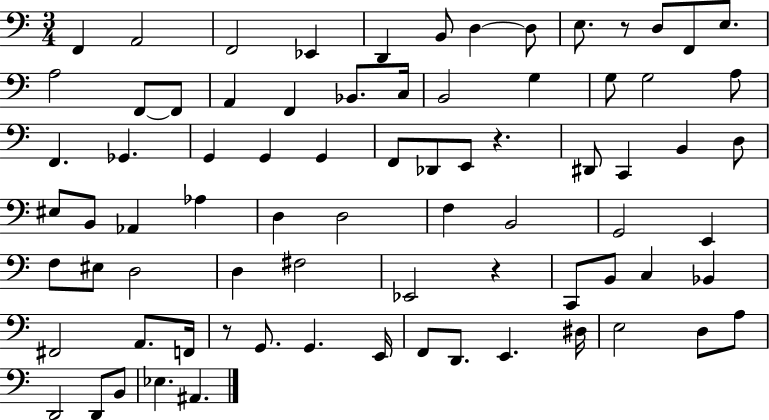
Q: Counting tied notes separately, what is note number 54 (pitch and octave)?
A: B2